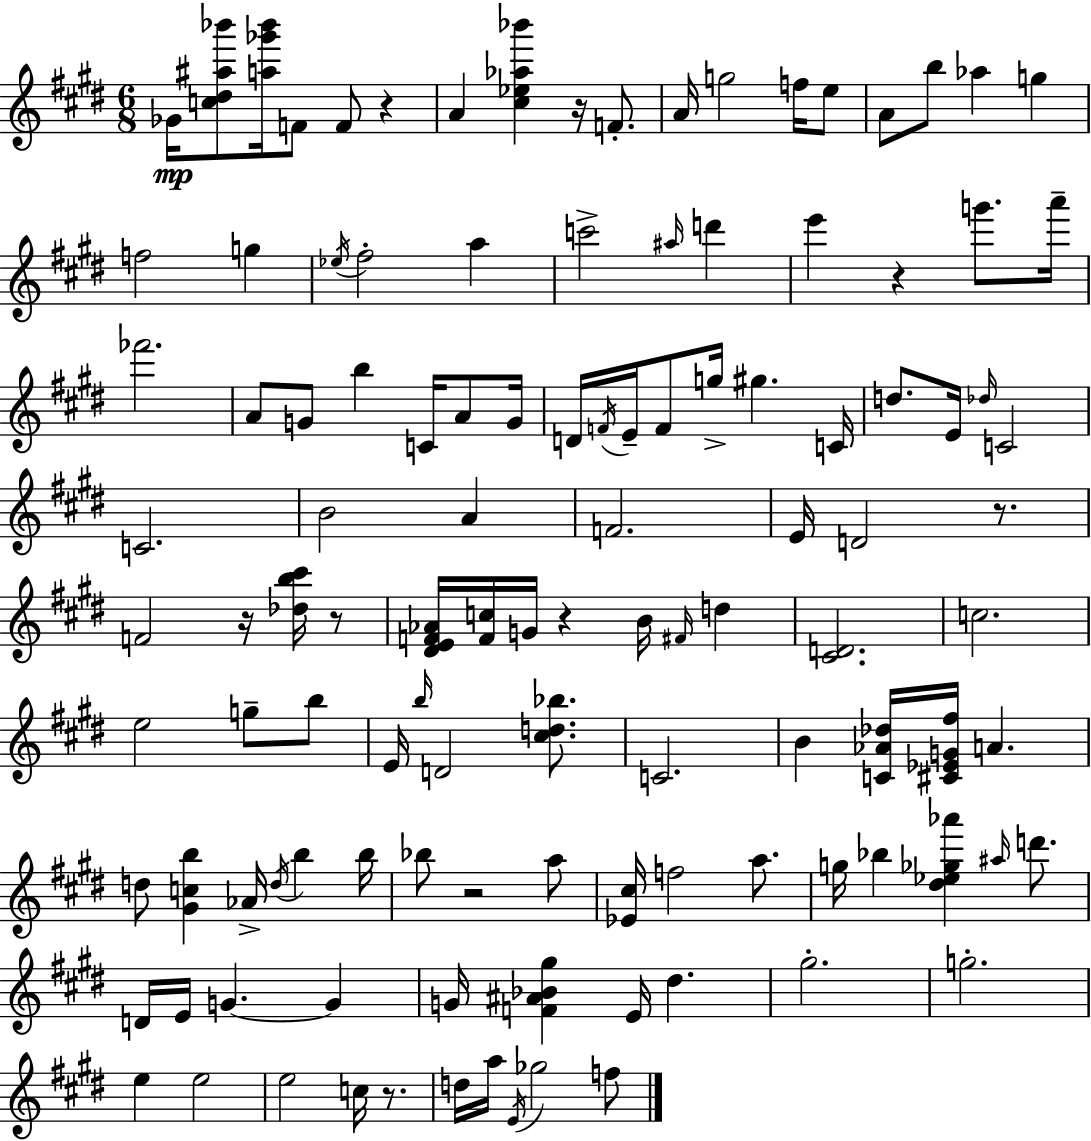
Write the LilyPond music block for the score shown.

{
  \clef treble
  \numericTimeSignature
  \time 6/8
  \key e \major
  ges'16\mp <c'' dis'' ais'' bes'''>8 <a'' ges''' bes'''>16 f'8 f'8 r4 | a'4 <cis'' ees'' aes'' bes'''>4 r16 f'8.-. | a'16 g''2 f''16 e''8 | a'8 b''8 aes''4 g''4 | \break f''2 g''4 | \acciaccatura { ees''16 } fis''2-. a''4 | c'''2-> \grace { ais''16 } d'''4 | e'''4 r4 g'''8. a'''16-- | \break fes'''2. | a'8 g'8 b''4 c'16 a'8 g'16 | d'16 \acciaccatura { f'16 } e'16-- f'8 g''16-> gis''4. c'16 | d''8. e'16 \grace { des''16 } c'2 | \break c'2. | b'2 a'4 | f'2. | e'16 d'2 r8. | \break f'2 r16 <des'' b'' cis'''>16 r8 | <dis' e' f' aes'>16 <f' c''>16 g'16 r4 b'16 \grace { fis'16 } d''4 | <cis' d'>2. | c''2. | \break e''2 g''8-- b''8 | e'16 \grace { b''16 } d'2 <cis'' d'' bes''>8. | c'2. | b'4 <c' aes' des''>16 <cis' ees' g' fis''>16 a'4. | \break d''8 <gis' c'' b''>4 aes'16-> \acciaccatura { d''16 } b''4 b''16 | bes''8 r2 a''8 | <ees' cis''>16 f''2 a''8. | g''16 bes''4 <dis'' ees'' ges'' aes'''>4 \grace { ais''16 } d'''8. | \break d'16 e'16 g'4.~ g'4 | g'16 <f' ais' bes' gis''>4 e'16 dis''4. | gis''2.-. | g''2.-. | \break e''4 e''2 | e''2 c''16 r8. | d''16 a''16 \acciaccatura { e'16 } ges''2 f''8 | \bar "|."
}